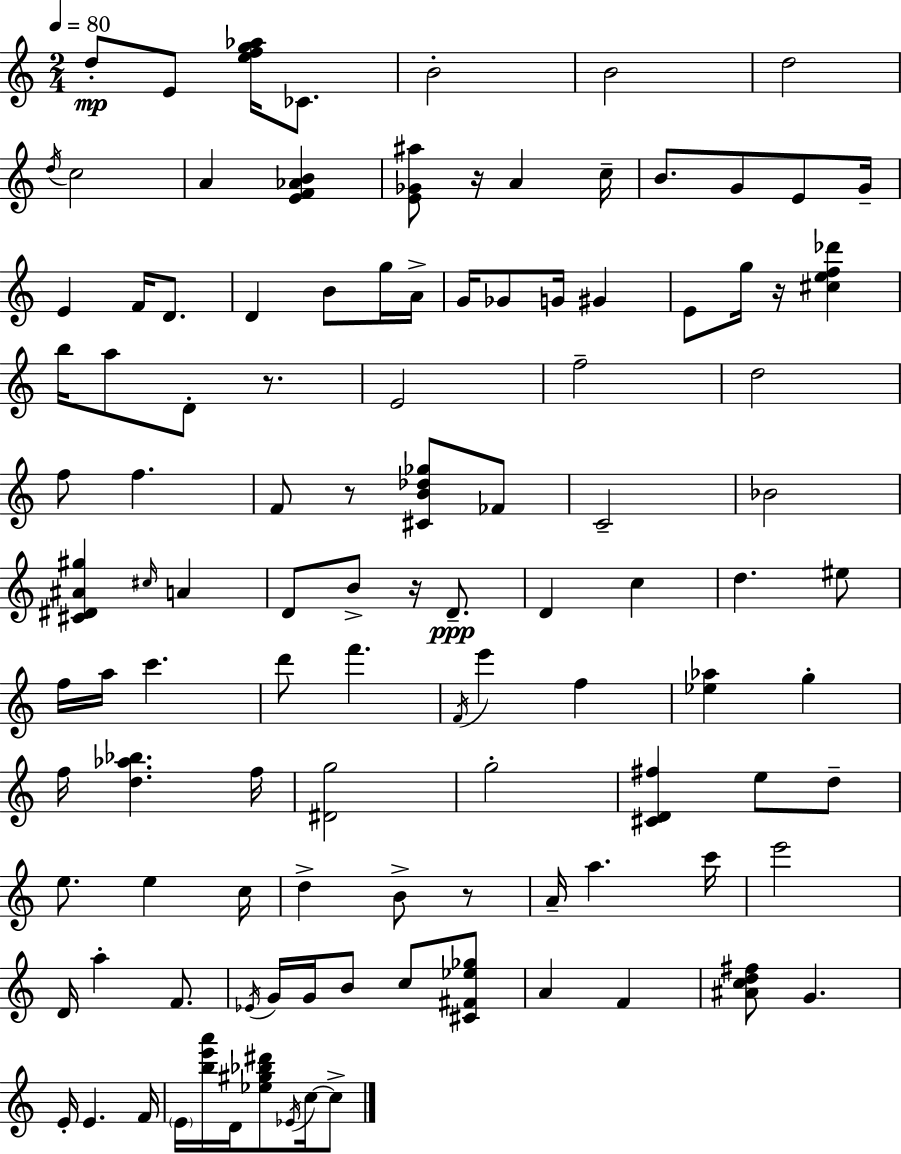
X:1
T:
M:2/4
L:1/8
Q:1/4=80
K:C
!mp!.d E [efg_a]/2 _C3/2 | .B4 | B4 | d4 |
{/d/2} c4 | A2 [EF_AB]2 | [E_G^a] z/2 =A2 !tenuto!c/2 | B3/2 G E !tenuto!G/2 |
E2 F/2 D3/2 | D2 B g/2 !accent!A/2 | G/2 _G =G/2 ^G2 | E g/2 z/2 [^cef_d']2 |
b/2 a .D z3/2 | E4 | !tenuto!f4 | d4 |
f f3 | F z [^CB_d_g] _F | !tenuto!C4 | _B4 |
[^C^D^A^g]2 {^c/2} =A2 | D !accent!B z/2 !ppp!!tenuto!D3/2 | D2 c2 | d3 ^e |
f/2 a/2 c'3 | d' f'3 | {/F/2} e'2 f2 | [_e_a]2 .g2 |
f/2 [d_a_b]3 f/2 | [^Dg]4 | .g4 | [^CD^f]2 e !tenuto!d |
e3/2 e2 c/2 | !accent!d2 !accent!B z | !tenuto!A/2 a3 c'/2 | e'4 |
D/2 .a2 F3/2 | {/_E/2} G/2 G/2 B c [^C^F_e_g] | A2 F2 | [^Acd^f] G3 |
.E/2 E3 F/2 | E/2 [be'a']/2 D/2 [_e^g_b^d'] {/_E/2} c/2- !accent!c |]